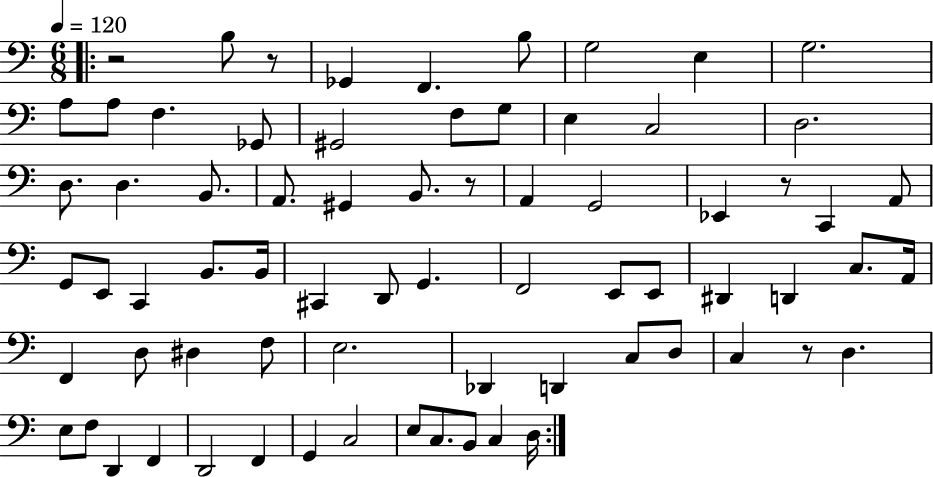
{
  \clef bass
  \numericTimeSignature
  \time 6/8
  \key c \major
  \tempo 4 = 120
  \repeat volta 2 { \bar ".|:" r2 b8 r8 | ges,4 f,4. b8 | g2 e4 | g2. | \break a8 a8 f4. ges,8 | gis,2 f8 g8 | e4 c2 | d2. | \break d8. d4. b,8. | a,8. gis,4 b,8. r8 | a,4 g,2 | ees,4 r8 c,4 a,8 | \break g,8 e,8 c,4 b,8. b,16 | cis,4 d,8 g,4. | f,2 e,8 e,8 | dis,4 d,4 c8. a,16 | \break f,4 d8 dis4 f8 | e2. | des,4 d,4 c8 d8 | c4 r8 d4. | \break e8 f8 d,4 f,4 | d,2 f,4 | g,4 c2 | e8 c8. b,8 c4 d16 | \break }
}